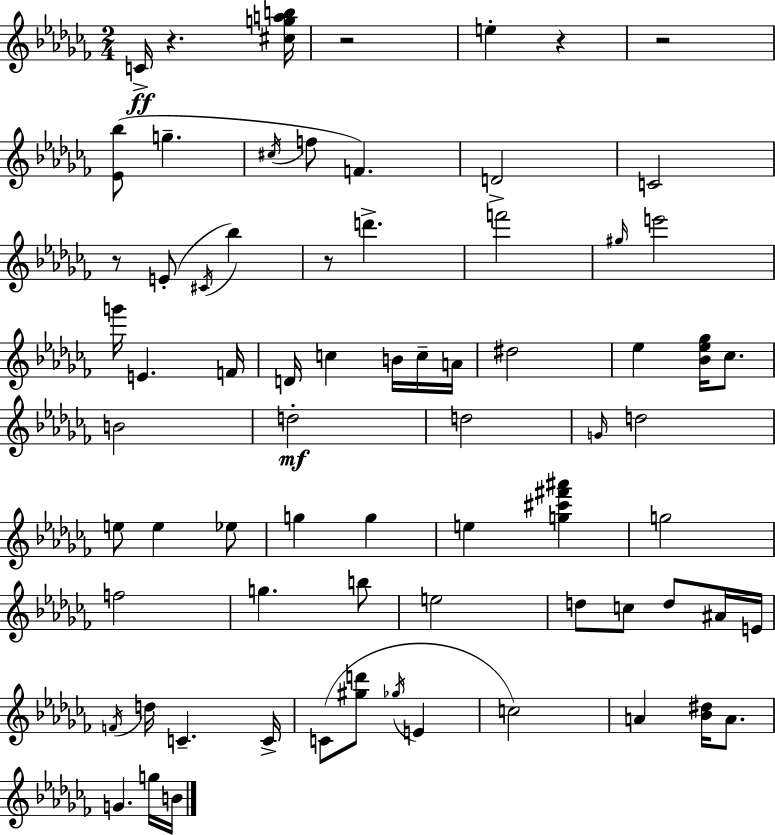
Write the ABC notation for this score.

X:1
T:
M:2/4
L:1/8
K:Abm
!ff!!accent!=C/2 z3 [^c=g=a=b]/2 | z4 | .=e2 z2 | z4 |
([Eb] !tenuto!=g3 | {/^c/2} =f =F3) | !accent!=D4 | =C4 |
z (.=E {/^C/2} b2) | z !accent!=d'3 | =f'4 | {^g/2} =e'4 |
=g'/2 =E3 =F/2 | =D/2 =c2 =B/2 !tenuto!=c/2 =A/2 | ^d4 | e2 [Beg]/2 c3/2 |
=B4 | !mf!.=d4 | =d4 | {=G/2} =d4 |
=e =e2 _e | =g2 =g2 | =e2 [=g^c'^f'^a']2 | =g4 |
=f4 | =g3 =b | =e4 | =d =c =d ^A/2 =E/2 |
{/=F/2} =d/2 !tenuto!=C3 !accent!=C/2 | (=C [^g=d'] {/_g/2} =E2 | =c4) | =A2 [B^d]/2 =A3/2 |
=G3 =g/2 =B/2 |]